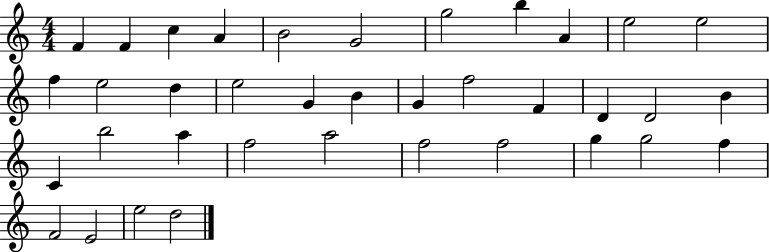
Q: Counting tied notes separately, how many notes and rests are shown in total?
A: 37